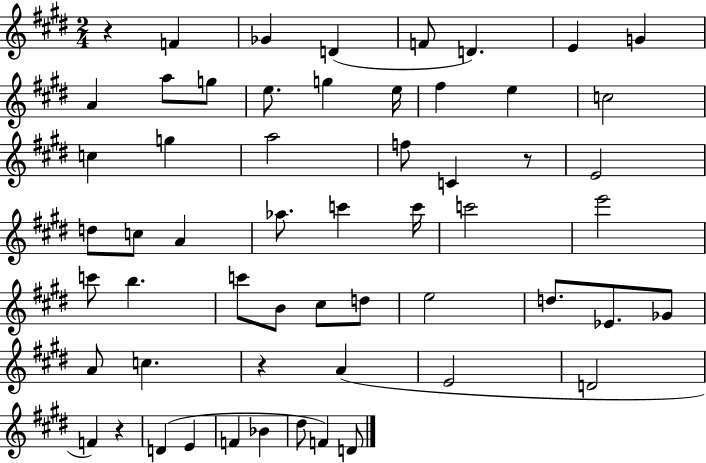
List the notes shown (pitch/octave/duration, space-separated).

R/q F4/q Gb4/q D4/q F4/e D4/q. E4/q G4/q A4/q A5/e G5/e E5/e. G5/q E5/s F#5/q E5/q C5/h C5/q G5/q A5/h F5/e C4/q R/e E4/h D5/e C5/e A4/q Ab5/e. C6/q C6/s C6/h E6/h C6/e B5/q. C6/e B4/e C#5/e D5/e E5/h D5/e. Eb4/e. Gb4/e A4/e C5/q. R/q A4/q E4/h D4/h F4/q R/q D4/q E4/q F4/q Bb4/q D#5/e F4/q D4/e